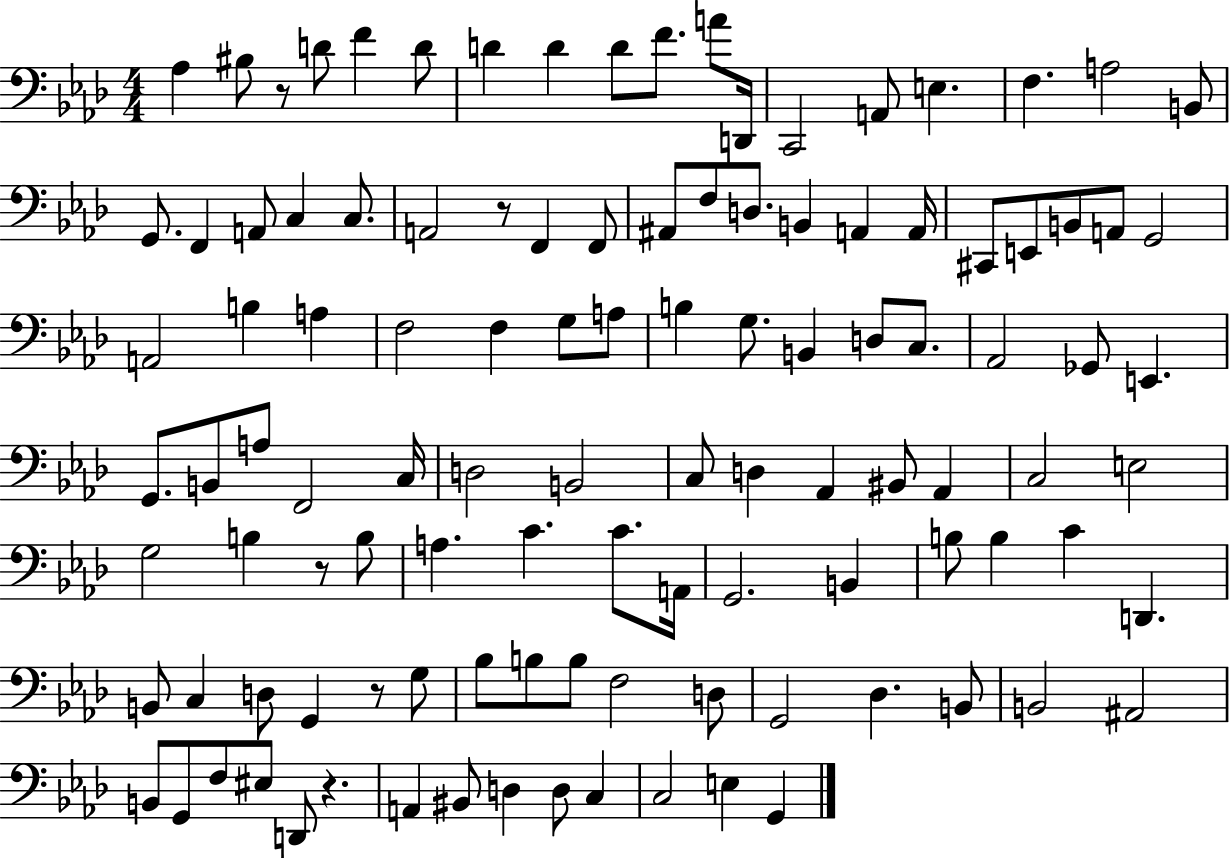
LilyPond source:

{
  \clef bass
  \numericTimeSignature
  \time 4/4
  \key aes \major
  aes4 bis8 r8 d'8 f'4 d'8 | d'4 d'4 d'8 f'8. a'8 d,16 | c,2 a,8 e4. | f4. a2 b,8 | \break g,8. f,4 a,8 c4 c8. | a,2 r8 f,4 f,8 | ais,8 f8 d8. b,4 a,4 a,16 | cis,8 e,8 b,8 a,8 g,2 | \break a,2 b4 a4 | f2 f4 g8 a8 | b4 g8. b,4 d8 c8. | aes,2 ges,8 e,4. | \break g,8. b,8 a8 f,2 c16 | d2 b,2 | c8 d4 aes,4 bis,8 aes,4 | c2 e2 | \break g2 b4 r8 b8 | a4. c'4. c'8. a,16 | g,2. b,4 | b8 b4 c'4 d,4. | \break b,8 c4 d8 g,4 r8 g8 | bes8 b8 b8 f2 d8 | g,2 des4. b,8 | b,2 ais,2 | \break b,8 g,8 f8 eis8 d,8 r4. | a,4 bis,8 d4 d8 c4 | c2 e4 g,4 | \bar "|."
}